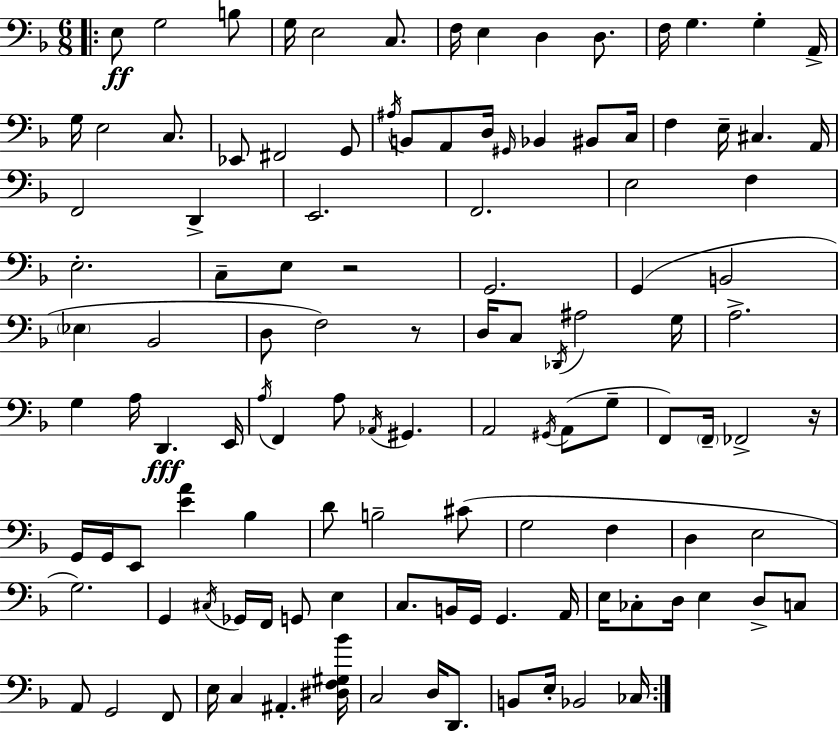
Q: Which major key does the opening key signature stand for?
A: F major